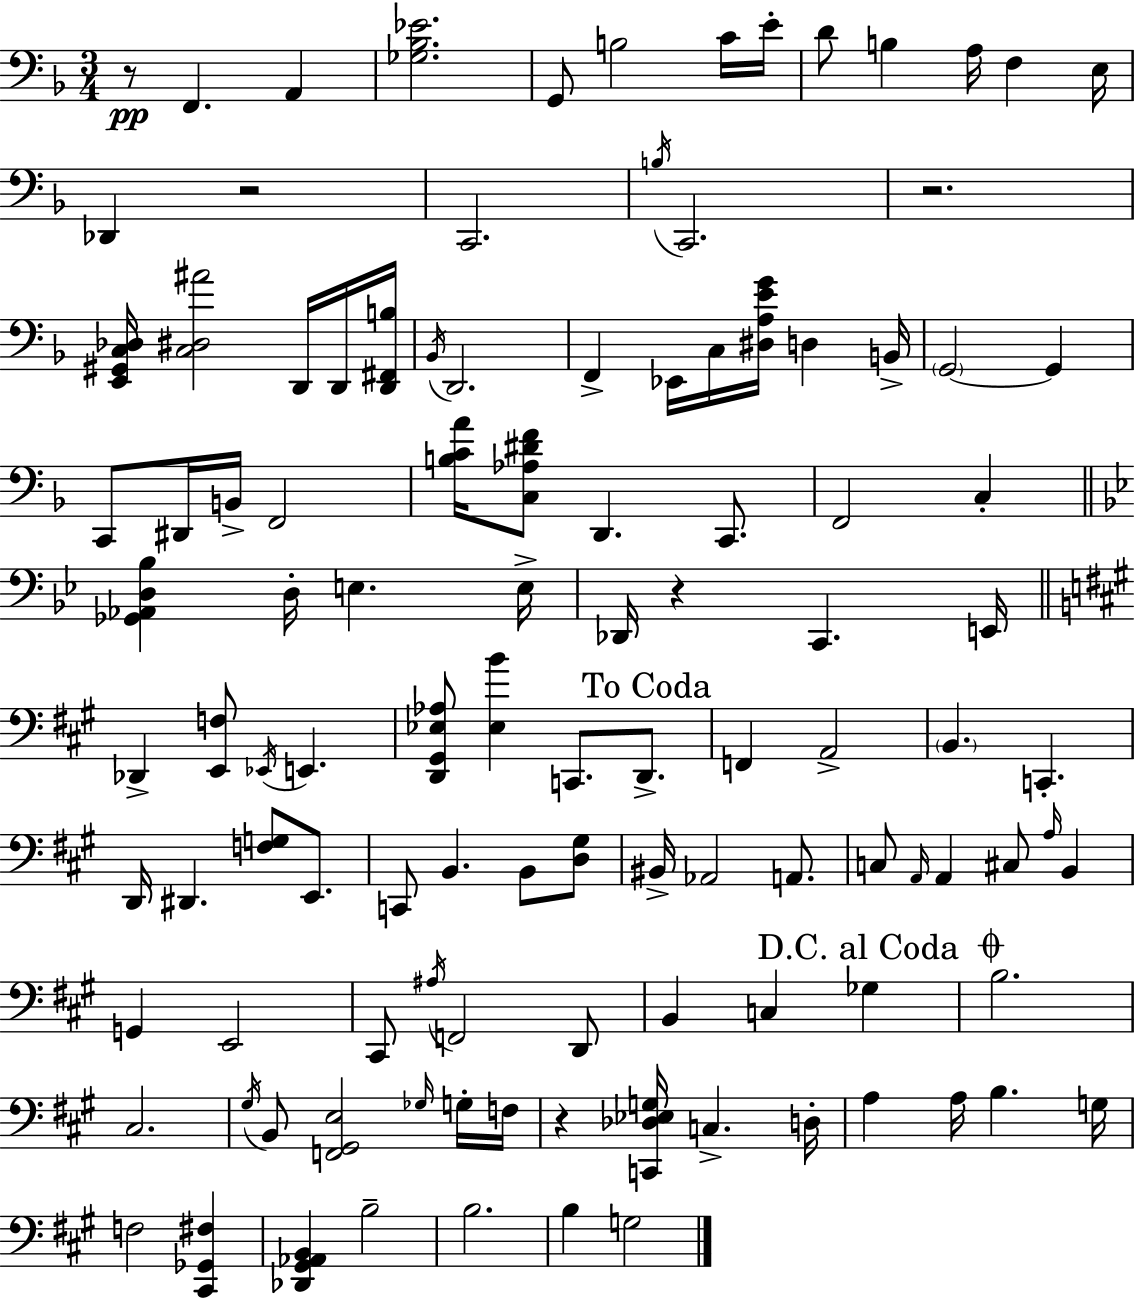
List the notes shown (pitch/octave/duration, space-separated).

R/e F2/q. A2/q [Gb3,Bb3,Eb4]/h. G2/e B3/h C4/s E4/s D4/e B3/q A3/s F3/q E3/s Db2/q R/h C2/h. {B3/s} C2/h. R/h. [E2,G#2,C3,Db3]/s [C3,D#3,A#4]/h D2/s D2/s [D2,F#2,B3]/s {Bb2/s} D2/h. F2/q Eb2/s C3/s [D#3,A3,E4,G4]/s D3/q B2/s G2/h G2/q C2/e D#2/s B2/s F2/h [B3,C4,A4]/s [C3,Ab3,D#4,F4]/e D2/q. C2/e. F2/h C3/q [Gb2,Ab2,D3,Bb3]/q D3/s E3/q. E3/s Db2/s R/q C2/q. E2/s Db2/q [E2,F3]/e {Eb2/s} E2/q. [D2,G#2,Eb3,Ab3]/e [Eb3,B4]/q C2/e. D2/e. F2/q A2/h B2/q. C2/q. D2/s D#2/q. [F3,G3]/e E2/e. C2/e B2/q. B2/e [D3,G#3]/e B#2/s Ab2/h A2/e. C3/e {A2/s} A2/q C#3/e {A3/s} B2/q G2/q E2/h C#2/e {A#3/s} F2/h D2/e B2/q C3/q Gb3/q B3/h. C#3/h. {G#3/s} B2/e [F2,G#2,E3]/h {Gb3/s} G3/s F3/s R/q [C2,Db3,Eb3,G3]/s C3/q. D3/s A3/q A3/s B3/q. G3/s F3/h [C#2,Gb2,F#3]/q [Db2,G#2,Ab2,B2]/q B3/h B3/h. B3/q G3/h